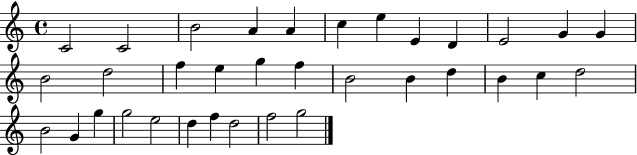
C4/h C4/h B4/h A4/q A4/q C5/q E5/q E4/q D4/q E4/h G4/q G4/q B4/h D5/h F5/q E5/q G5/q F5/q B4/h B4/q D5/q B4/q C5/q D5/h B4/h G4/q G5/q G5/h E5/h D5/q F5/q D5/h F5/h G5/h